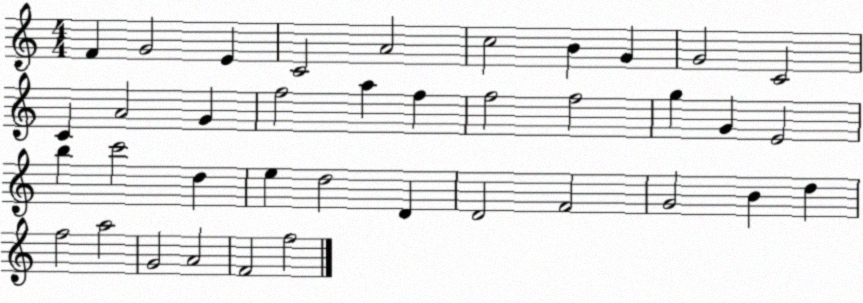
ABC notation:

X:1
T:
M:4/4
L:1/8
K:C
F2 G4 E2 | C4 A4 | c4 B2 G2 | G4 C4 |
C2 A4 G2 | f4 a2 f2 | f4 f4 | g2 G2 E4 |
b2 c'4 d2 | e2 d4 D2 | D4 F4 | G4 B2 d2 |
f4 a4 | G4 A4 | F4 f4 |]